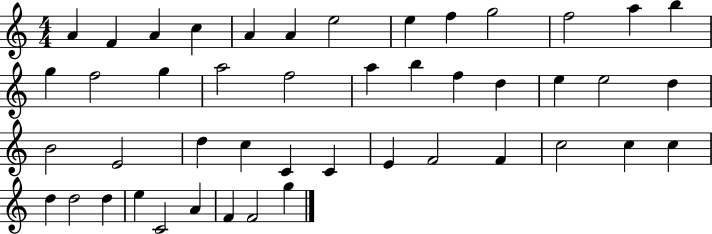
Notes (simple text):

A4/q F4/q A4/q C5/q A4/q A4/q E5/h E5/q F5/q G5/h F5/h A5/q B5/q G5/q F5/h G5/q A5/h F5/h A5/q B5/q F5/q D5/q E5/q E5/h D5/q B4/h E4/h D5/q C5/q C4/q C4/q E4/q F4/h F4/q C5/h C5/q C5/q D5/q D5/h D5/q E5/q C4/h A4/q F4/q F4/h G5/q